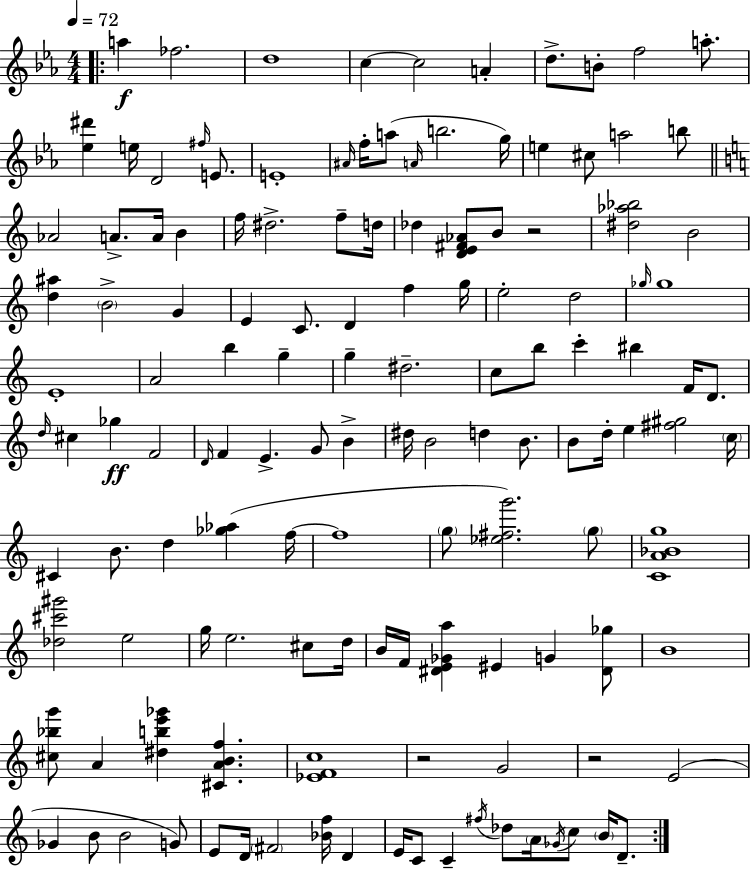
{
  \clef treble
  \numericTimeSignature
  \time 4/4
  \key c \minor
  \tempo 4 = 72
  \repeat volta 2 { \bar ".|:" a''4\f fes''2. | d''1 | c''4~ c''2 a'4-. | d''8.-> b'8-. f''2 a''8.-. | \break <ees'' dis'''>4 e''16 d'2 \grace { fis''16 } e'8. | e'1-. | \grace { ais'16 } f''16-. a''8( \grace { a'16 } b''2. g''16) | e''4 cis''8 a''2 b''8 | \break \bar "||" \break \key c \major aes'2 a'8.-> a'16 b'4 | f''16 dis''2.-> f''8-- d''16 | des''4 <d' e' fis' aes'>8 b'8 r2 | <dis'' aes'' bes''>2 b'2 | \break <d'' ais''>4 \parenthesize b'2-> g'4 | e'4 c'8. d'4 f''4 g''16 | e''2-. d''2 | \grace { ges''16 } ges''1 | \break e'1-. | a'2 b''4 g''4-- | g''4-- dis''2.-- | c''8 b''8 c'''4-. bis''4 f'16 d'8. | \break \grace { d''16 } cis''4 ges''4\ff f'2 | \grace { d'16 } f'4 e'4.-> g'8 b'4-> | dis''16 b'2 d''4 b'8. | b'8 d''16-. e''4 <fis'' gis''>2 \parenthesize c''16 | \break cis'4 b'8. d''4 <ges'' aes''>4( f''16~ | f''1 | \parenthesize g''8 <ees'' fis'' g'''>2.) \parenthesize g''8 | <c' a' bes' g''>1 | \break <des'' cis''' gis'''>2 e''2 | g''16 e''2. cis''8 d''16 | b'16 f'16 <dis' e' ges' a''>4 eis'4 g'4 <dis' ges''>8 | b'1 | \break <cis'' bes'' g'''>8 a'4 <dis'' b'' e''' ges'''>4 <cis' a' b' f''>4. | <ees' f' c''>1 | r2 g'2 | r2 e'2( | \break ges'4 b'8 b'2 g'8) | e'8 d'16 \parenthesize fis'2 <bes' f''>16 d'4 | e'16 c'8 c'4-- \acciaccatura { fis''16 } des''8 \parenthesize a'16 \acciaccatura { ges'16 } c''8 \parenthesize b'16 d'8.-- | }
}